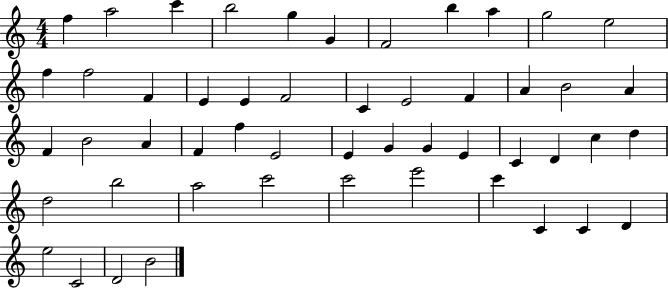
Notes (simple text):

F5/q A5/h C6/q B5/h G5/q G4/q F4/h B5/q A5/q G5/h E5/h F5/q F5/h F4/q E4/q E4/q F4/h C4/q E4/h F4/q A4/q B4/h A4/q F4/q B4/h A4/q F4/q F5/q E4/h E4/q G4/q G4/q E4/q C4/q D4/q C5/q D5/q D5/h B5/h A5/h C6/h C6/h E6/h C6/q C4/q C4/q D4/q E5/h C4/h D4/h B4/h